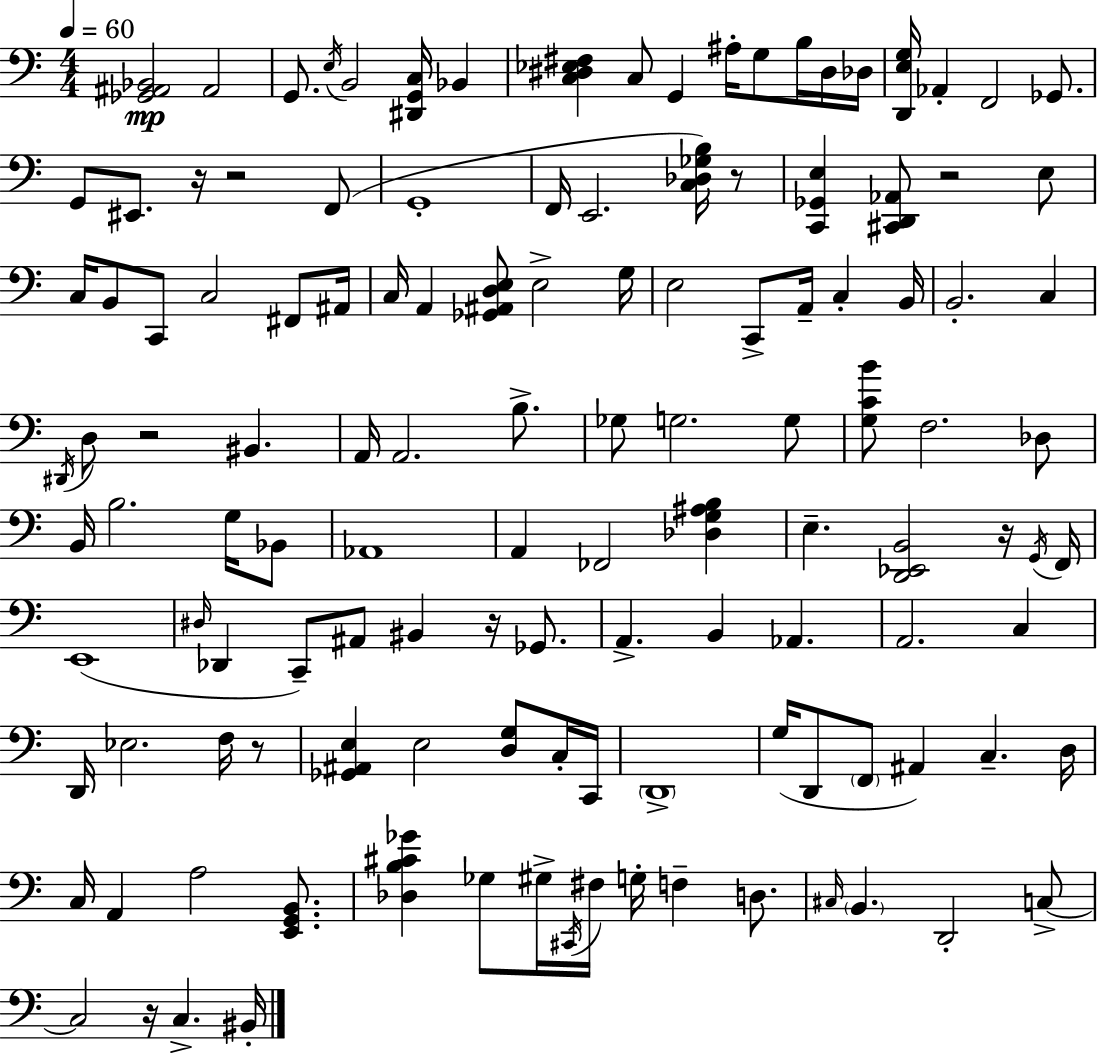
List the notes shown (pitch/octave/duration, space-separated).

[Gb2,A#2,Bb2]/h A#2/h G2/e. {E3/s} B2/h [D#2,G2,C3]/s Bb2/q [C3,D#3,Eb3,F#3]/q C3/e G2/q A#3/s G3/e B3/s D#3/s Db3/s [D2,E3,G3]/s Ab2/q F2/h Gb2/e. G2/e E#2/e. R/s R/h F2/e G2/w F2/s E2/h. [C3,Db3,Gb3,B3]/s R/e [C2,Gb2,E3]/q [C#2,D2,Ab2]/e R/h E3/e C3/s B2/e C2/e C3/h F#2/e A#2/s C3/s A2/q [Gb2,A#2,D3,E3]/e E3/h G3/s E3/h C2/e A2/s C3/q B2/s B2/h. C3/q {D#2/s} D3/e R/h B#2/q. A2/s A2/h. B3/e. Gb3/e G3/h. G3/e [G3,C4,B4]/e F3/h. Db3/e B2/s B3/h. G3/s Bb2/e Ab2/w A2/q Fb2/h [Db3,G3,A#3,B3]/q E3/q. [D2,Eb2,B2]/h R/s {G2/s} F2/s E2/w {D#3/s} Db2/q C2/e A#2/e B#2/q R/s Gb2/e. A2/q. B2/q Ab2/q. A2/h. C3/q D2/s Eb3/h. F3/s R/e [Gb2,A#2,E3]/q E3/h [D3,G3]/e C3/s C2/s D2/w G3/s D2/e F2/e A#2/q C3/q. D3/s C3/s A2/q A3/h [E2,G2,B2]/e. [Db3,B3,C#4,Gb4]/q Gb3/e G#3/s {C#2/s} F#3/s G3/s F3/q D3/e. {C#3/s} B2/q. D2/h C3/e C3/h R/s C3/q. B#2/s